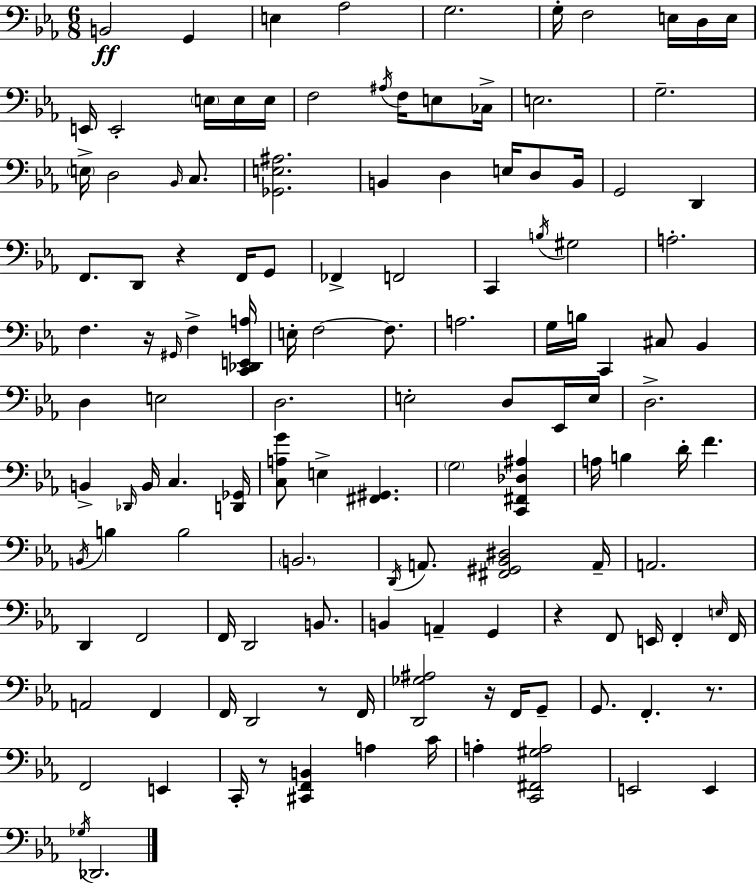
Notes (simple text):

B2/h G2/q E3/q Ab3/h G3/h. G3/s F3/h E3/s D3/s E3/s E2/s E2/h E3/s E3/s E3/s F3/h {A#3/s} F3/s E3/e Cb3/s E3/h. G3/h. E3/s D3/h {Bb2/s} C3/e. [Gb2,E3,A#3]/h. B2/q D3/q E3/s D3/e B2/s G2/h D2/q F2/e. D2/e R/q F2/s G2/e Fb2/q F2/h C2/q {B3/s} G#3/h A3/h. F3/q. R/s {G#2/s} F3/q [C2,Db2,E2,A3]/s E3/s F3/h F3/e. A3/h. G3/s B3/s C2/q C#3/e Bb2/q D3/q E3/h D3/h. E3/h D3/e Eb2/s E3/s D3/h. B2/q {Db2/s} B2/s C3/q. [D2,Gb2]/s [C3,A3,G4]/e E3/q [F#2,G#2]/q. G3/h [C2,F#2,Db3,A#3]/q A3/s B3/q D4/s F4/q. {B2/s} B3/q B3/h B2/h. {D2/s} A2/e. [F#2,G#2,Bb2,D#3]/h A2/s A2/h. D2/q F2/h F2/s D2/h B2/e. B2/q A2/q G2/q R/q F2/e E2/s F2/q {E3/s} F2/s A2/h F2/q F2/s D2/h R/e F2/s [D2,Gb3,A#3]/h R/s F2/s G2/e G2/e. F2/q. R/e. F2/h E2/q C2/s R/e [C#2,F2,B2]/q A3/q C4/s A3/q [C2,F#2,G#3,A3]/h E2/h E2/q {Gb3/s} Db2/h.